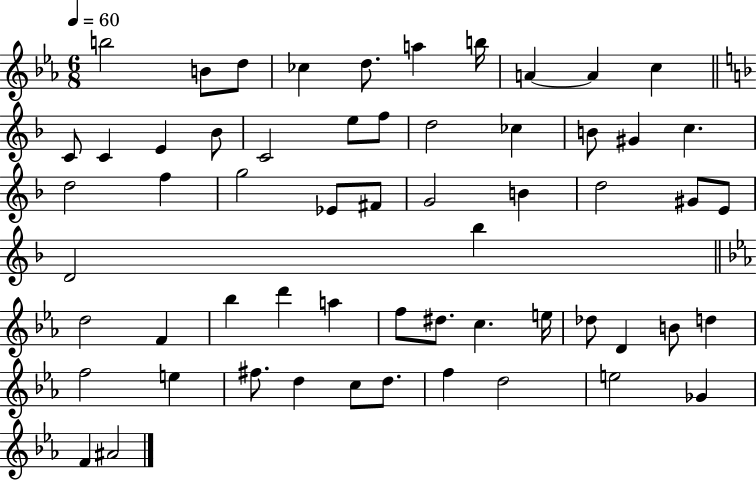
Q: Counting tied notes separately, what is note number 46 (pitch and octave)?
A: B4